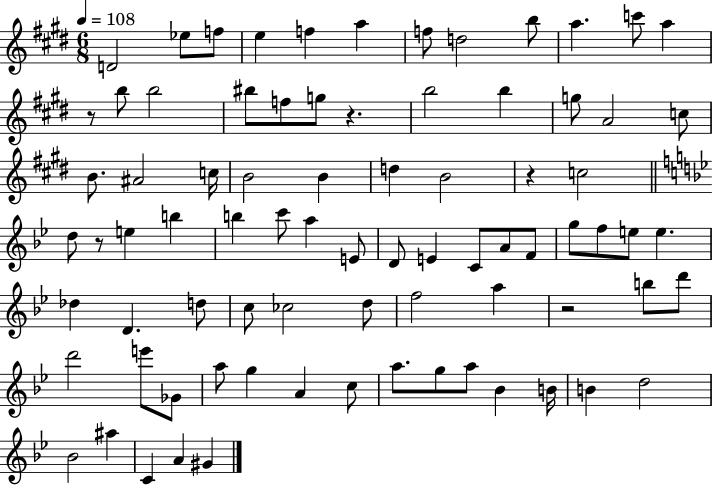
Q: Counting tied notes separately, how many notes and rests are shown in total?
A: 80